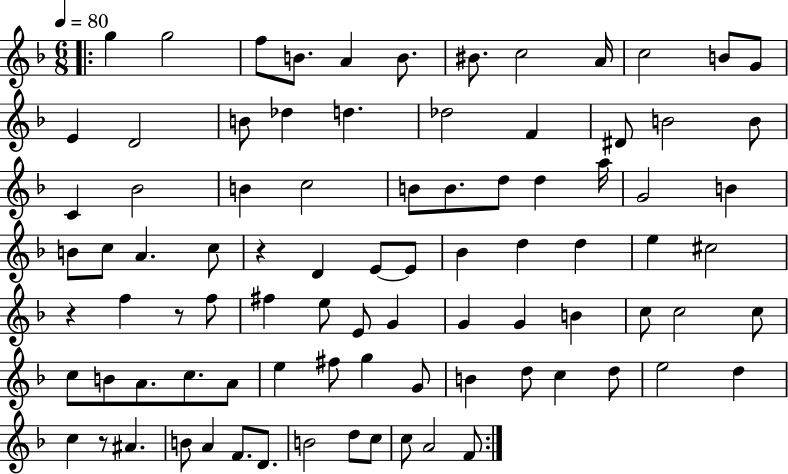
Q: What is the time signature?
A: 6/8